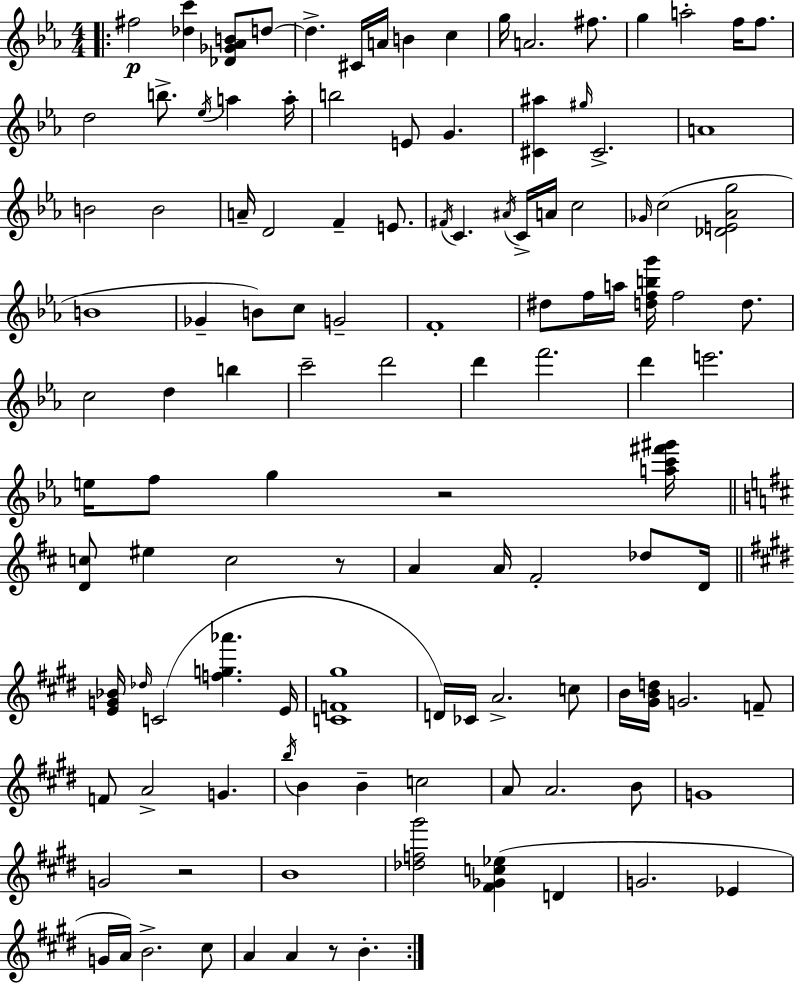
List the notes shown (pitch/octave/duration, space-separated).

F#5/h [Db5,C6]/q [Db4,Gb4,Ab4,B4]/e D5/e D5/q. C#4/s A4/s B4/q C5/q G5/s A4/h. F#5/e. G5/q A5/h F5/s F5/e. D5/h B5/e. {Eb5/s} A5/q A5/s B5/h E4/e G4/q. [C#4,A#5]/q {G#5/s} C#4/h. A4/w B4/h B4/h A4/s D4/h F4/q E4/e. {F#4/s} C4/q. {A#4/s} C4/s A4/s C5/h {Gb4/s} C5/h [Db4,E4,Ab4,G5]/h B4/w Gb4/q B4/e C5/e G4/h F4/w D#5/e F5/s A5/s [D5,F5,B5,G6]/s F5/h D5/e. C5/h D5/q B5/q C6/h D6/h D6/q F6/h. D6/q E6/h. E5/s F5/e G5/q R/h [A5,C6,F#6,G#6]/s [D4,C5]/e E#5/q C5/h R/e A4/q A4/s F#4/h Db5/e D4/s [E4,G4,Bb4]/s {Db5/s} C4/h [F5,G5,Ab6]/q. E4/s [C4,F4,G#5]/w D4/s Cb4/s A4/h. C5/e B4/s [G#4,B4,D5]/s G4/h. F4/e F4/e A4/h G4/q. {B5/s} B4/q B4/q C5/h A4/e A4/h. B4/e G4/w G4/h R/h B4/w [Db5,F5,G#6]/h [F#4,Gb4,C5,Eb5]/q D4/q G4/h. Eb4/q G4/s A4/s B4/h. C#5/e A4/q A4/q R/e B4/q.